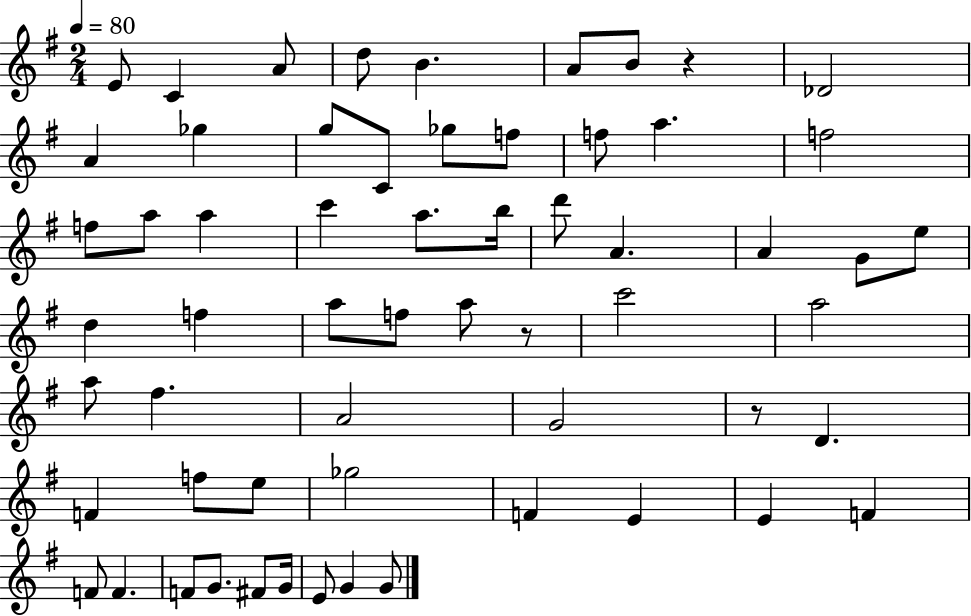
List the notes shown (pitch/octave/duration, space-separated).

E4/e C4/q A4/e D5/e B4/q. A4/e B4/e R/q Db4/h A4/q Gb5/q G5/e C4/e Gb5/e F5/e F5/e A5/q. F5/h F5/e A5/e A5/q C6/q A5/e. B5/s D6/e A4/q. A4/q G4/e E5/e D5/q F5/q A5/e F5/e A5/e R/e C6/h A5/h A5/e F#5/q. A4/h G4/h R/e D4/q. F4/q F5/e E5/e Gb5/h F4/q E4/q E4/q F4/q F4/e F4/q. F4/e G4/e. F#4/e G4/s E4/e G4/q G4/e